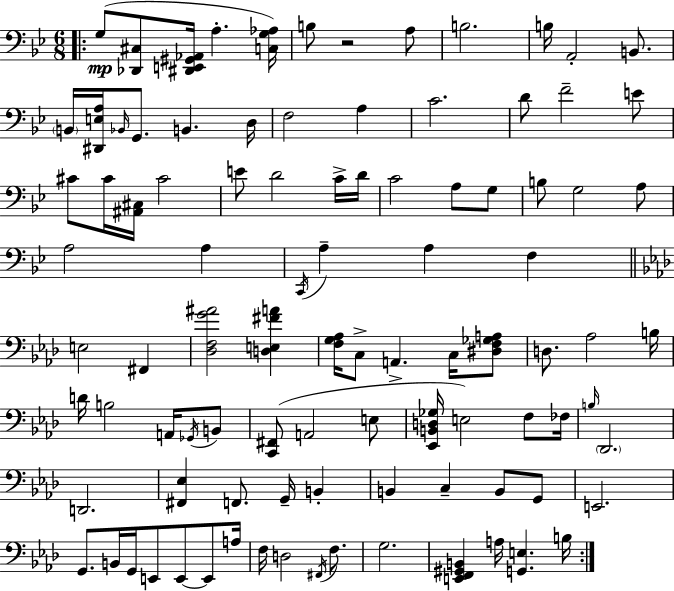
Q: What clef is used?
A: bass